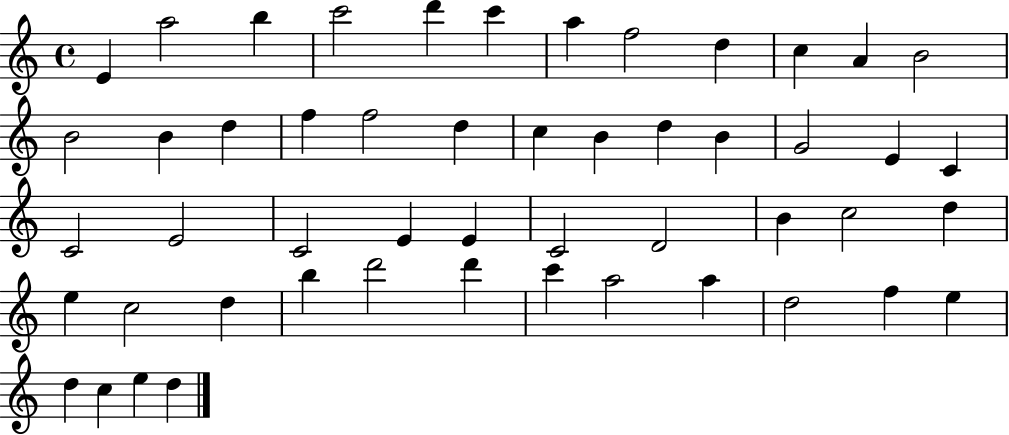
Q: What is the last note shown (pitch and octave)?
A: D5